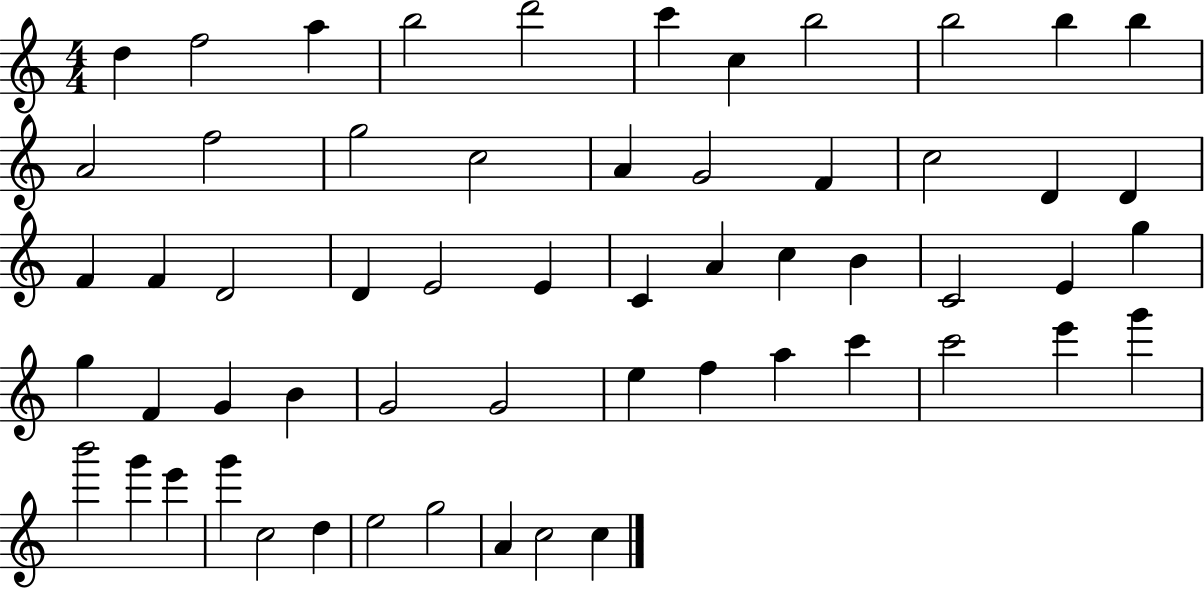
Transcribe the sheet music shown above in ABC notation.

X:1
T:
M:4/4
L:1/8
K:C
d2 f4 a2 | b4 d'4 | c'2 c2 b4 | b4 b2 b2 |
A4 f4 | g4 c4 | A2 G4 F2 | c4 D2 D2 |
F2 F2 D4 | D2 E4 E2 | C2 A2 c2 B2 | C4 E2 g2 |
g2 F2 G2 B2 | G4 G4 | e2 f2 a2 c'2 | c'4 e'2 g'2 |
b'4 g'2 e'2 | g'2 c4 d2 | e4 g4 | A2 c4 c2 |]